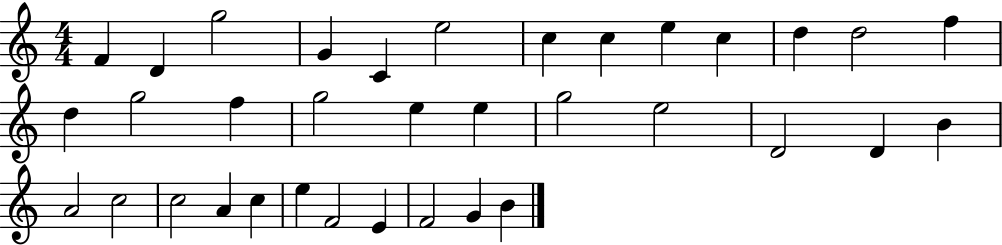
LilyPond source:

{
  \clef treble
  \numericTimeSignature
  \time 4/4
  \key c \major
  f'4 d'4 g''2 | g'4 c'4 e''2 | c''4 c''4 e''4 c''4 | d''4 d''2 f''4 | \break d''4 g''2 f''4 | g''2 e''4 e''4 | g''2 e''2 | d'2 d'4 b'4 | \break a'2 c''2 | c''2 a'4 c''4 | e''4 f'2 e'4 | f'2 g'4 b'4 | \break \bar "|."
}